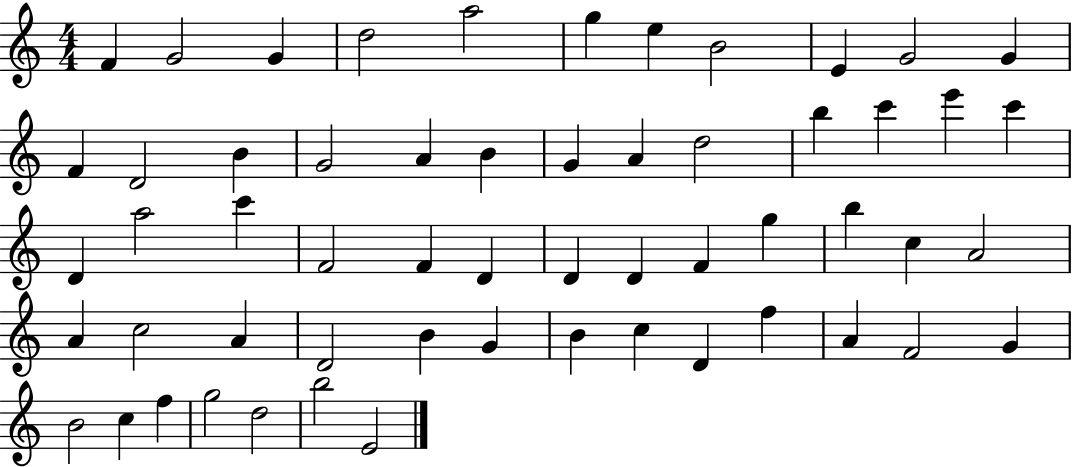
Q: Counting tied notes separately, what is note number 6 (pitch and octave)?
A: G5